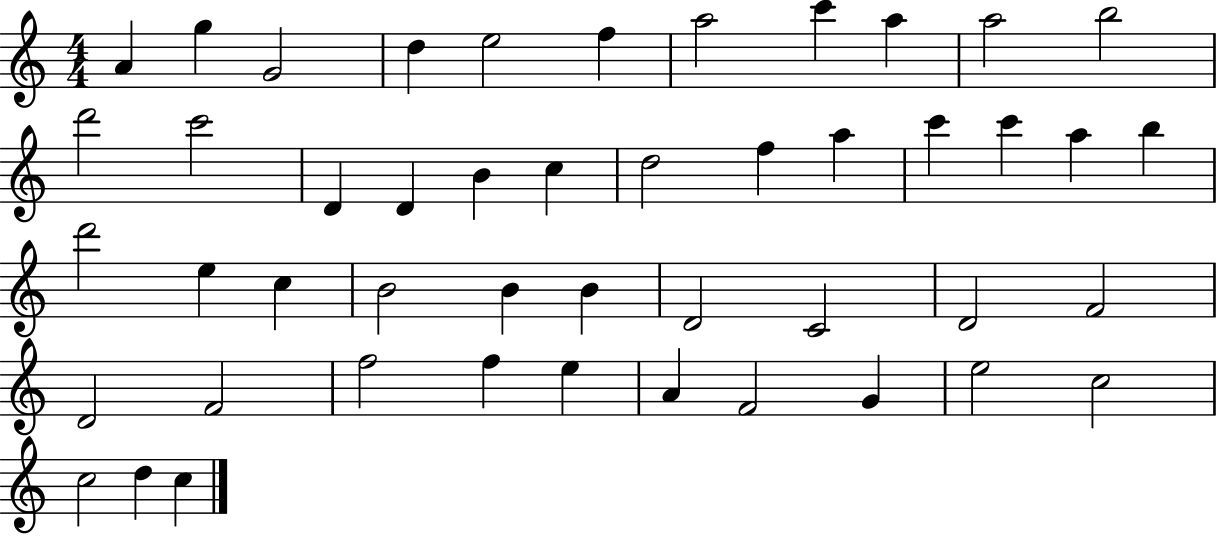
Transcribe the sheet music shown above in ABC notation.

X:1
T:
M:4/4
L:1/8
K:C
A2 g2 G4 | d2 e4 f2 | a4 c'2 a2 | a4 b4 |
d'4 c'4 | D2 D2 B2 c2 | d4 f2 a2 | c'2 c'2 a2 b2 |
d'4 e2 c2 | B4 B2 B2 | D4 C4 | D4 F4 |
D4 F4 | f4 f2 e2 | A2 F4 G2 | e4 c4 |
c4 d2 c2 |]